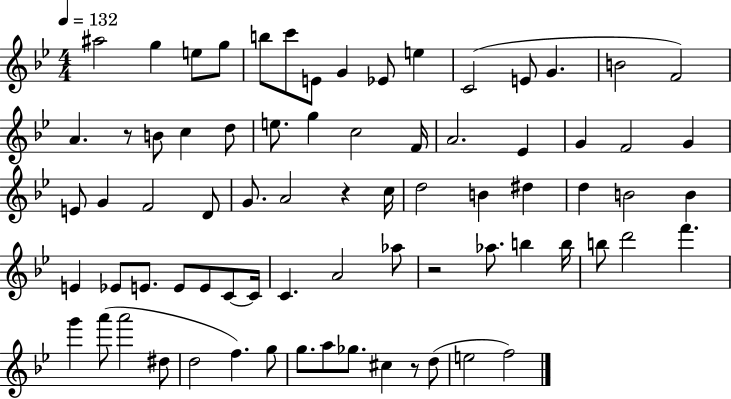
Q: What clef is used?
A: treble